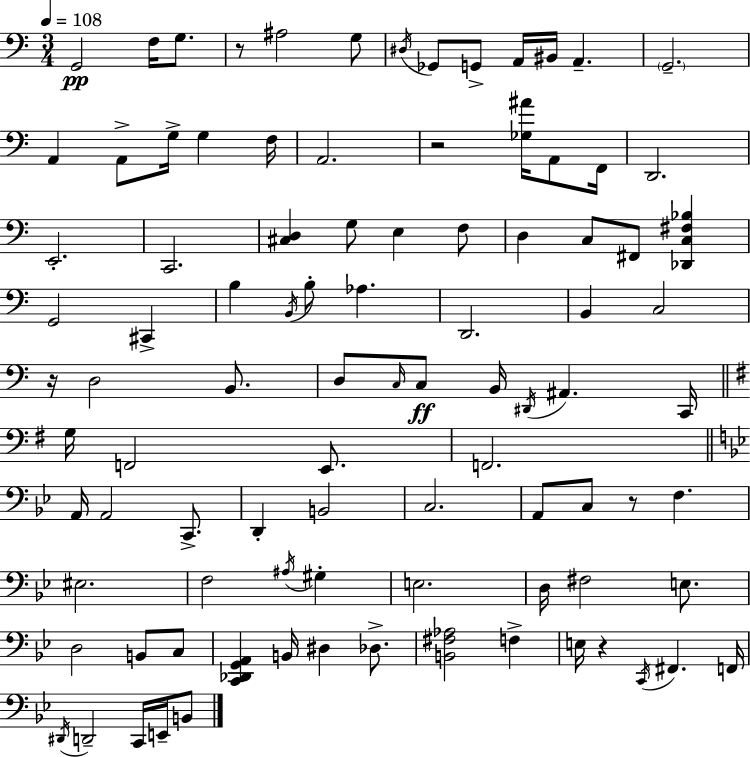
G2/h F3/s G3/e. R/e A#3/h G3/e {D#3/s} Gb2/e G2/e A2/s B#2/s A2/q. G2/h. A2/q A2/e G3/s G3/q F3/s A2/h. R/h [Gb3,A#4]/s A2/e F2/s D2/h. E2/h. C2/h. [C#3,D3]/q G3/e E3/q F3/e D3/q C3/e F#2/e [Db2,C3,F#3,Bb3]/q G2/h C#2/q B3/q {B2/s} B3/e Ab3/q. D2/h. B2/q C3/h R/s D3/h B2/e. D3/e {C3/s} C3/e B2/s {D#2/s} A#2/q. C2/s G3/s F2/h E2/e. F2/h. A2/s A2/h C2/e. D2/q B2/h C3/h. A2/e C3/e R/e F3/q. E#3/h. F3/h {A#3/s} G#3/q E3/h. D3/s F#3/h E3/e. D3/h B2/e C3/e [C2,Db2,G2,A2]/q B2/s D#3/q Db3/e. [B2,F#3,Ab3]/h F3/q E3/s R/q {C2/s} F#2/q. F2/s {D#2/s} D2/h C2/s E2/s B2/e